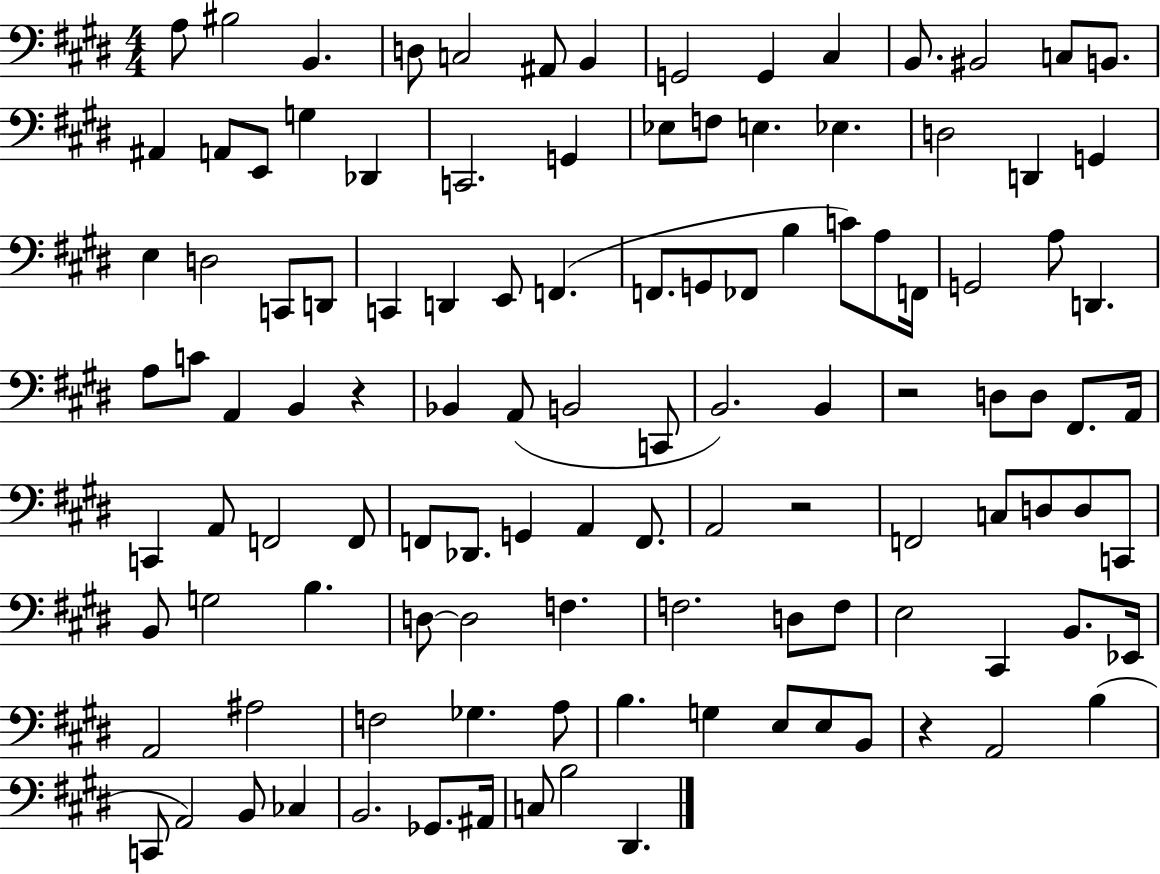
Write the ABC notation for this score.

X:1
T:
M:4/4
L:1/8
K:E clef=bass
A, ^B,4 =B,,3 | =D, =C,4 ^A,, B,,2 | =G,,4 =G,,2 C,2 | B,,3/2 ^B,,4 =C, =B,,3/2 |
^A,,2 =A,, E,, =G,2 _D,,2 | =C,,6 =G,,2 | _E, =F, =E,3 _E,3 | =D,4 =D,,2 =G,,2 |
E,2 =D,4 =C,, =D,, | =C,,2 =D,,2 E,, (=F,,3 | =F,,3/2 =G,, _F,, B,2 =C) A, =F,,/2 | =G,,4 A, =D,,3 |
A, =C A,,2 B,,2 z2 | _B,,2 (A,, =B,,4 =C,, | B,,6) B,,2 | z4 =D, =D, F,,3/2 A,,/2 |
=C,,2 A,, =F,,4 =F,, | =F,, _D,,3/2 =G,,2 A,,2 =F,,3/2 | A,,4 z4 | =F,,4 =C, =D, =D, =C,, |
B,, =G,4 B,3 | =D,- =D,4 =F,3 | =F,6 =D, =F, | E,4 C,,2 B,,3/2 _E,,/2 |
A,,4 ^A,4 | =F,4 _G,3 A, | B,3 =G,2 E, E, B,, | z2 A,,4 (B,2 |
=C,, A,,4) B,, _C,2 | B,,6 _G,,3/2 ^A,,/2 | =C, B,4 D,,3 |]